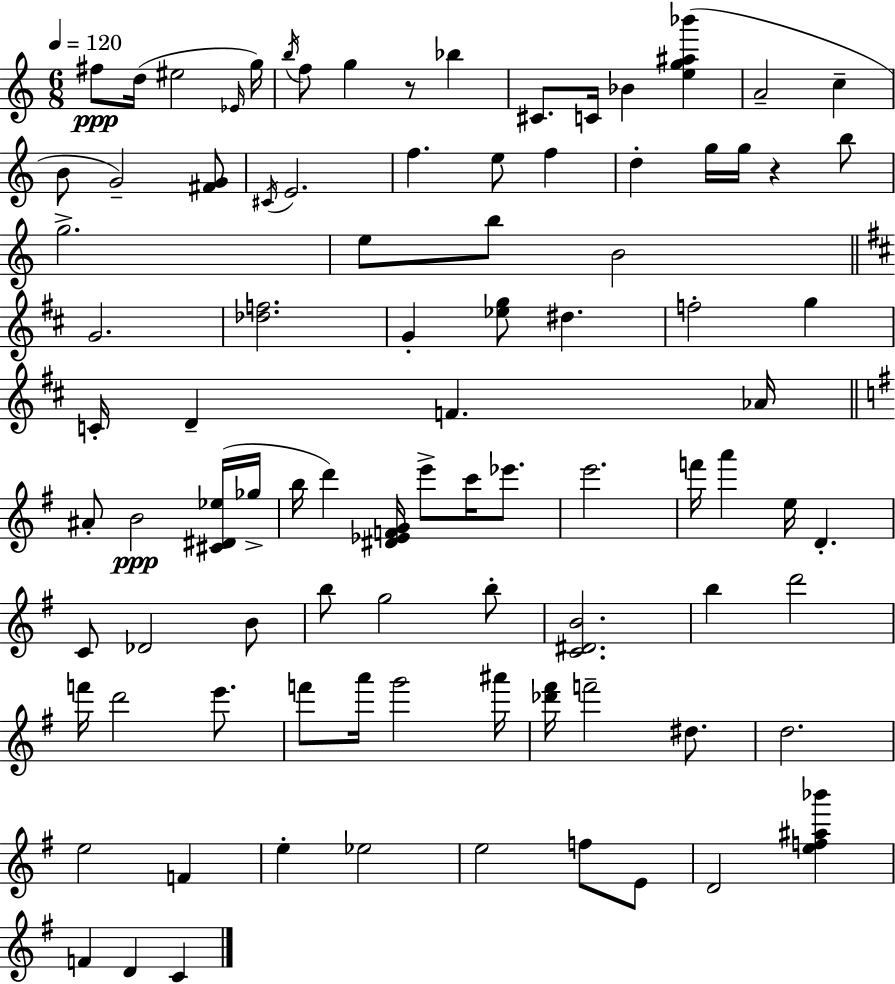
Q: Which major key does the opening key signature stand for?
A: C major